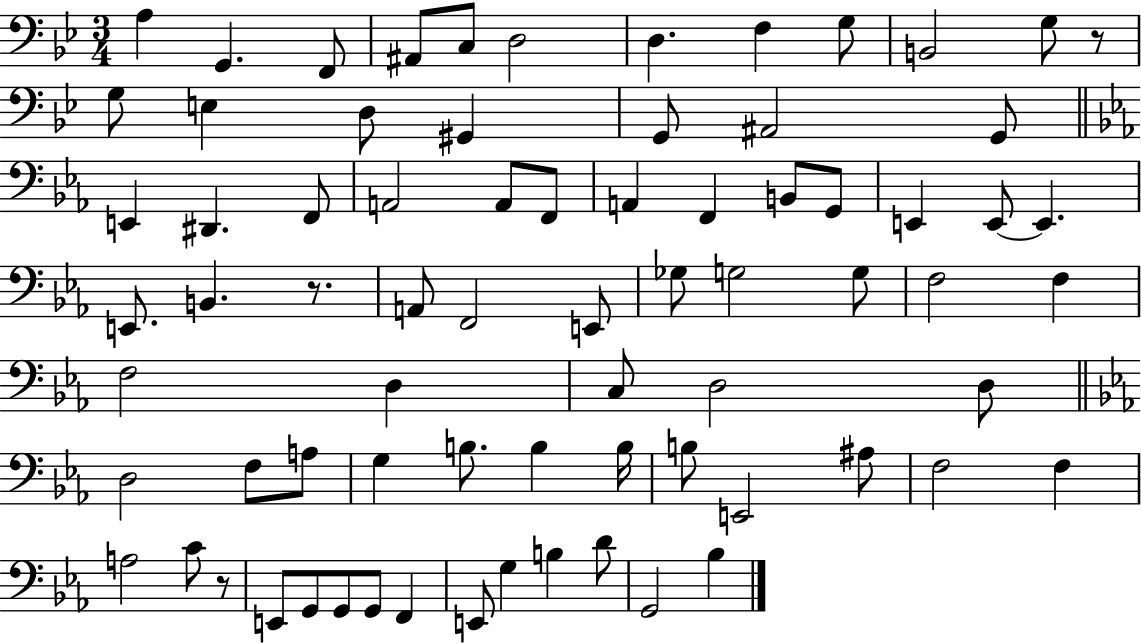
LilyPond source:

{
  \clef bass
  \numericTimeSignature
  \time 3/4
  \key bes \major
  a4 g,4. f,8 | ais,8 c8 d2 | d4. f4 g8 | b,2 g8 r8 | \break g8 e4 d8 gis,4 | g,8 ais,2 g,8 | \bar "||" \break \key ees \major e,4 dis,4. f,8 | a,2 a,8 f,8 | a,4 f,4 b,8 g,8 | e,4 e,8~ e,4. | \break e,8. b,4. r8. | a,8 f,2 e,8 | ges8 g2 g8 | f2 f4 | \break f2 d4 | c8 d2 d8 | \bar "||" \break \key c \minor d2 f8 a8 | g4 b8. b4 b16 | b8 e,2 ais8 | f2 f4 | \break a2 c'8 r8 | e,8 g,8 g,8 g,8 f,4 | e,8 g4 b4 d'8 | g,2 bes4 | \break \bar "|."
}